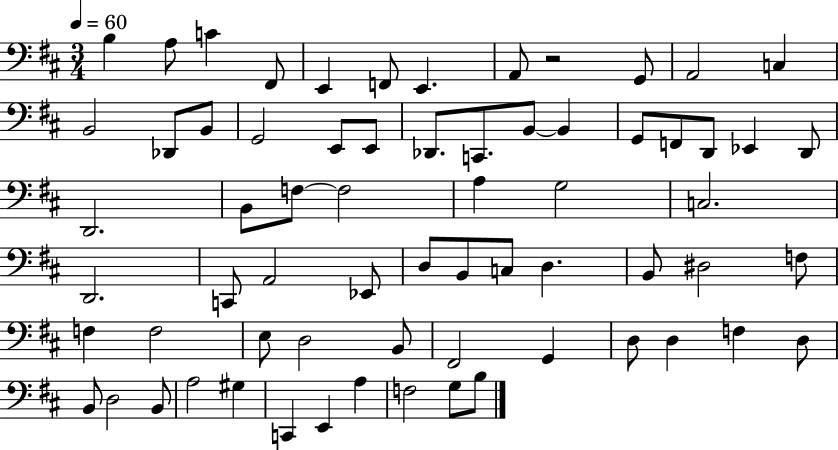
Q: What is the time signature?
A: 3/4